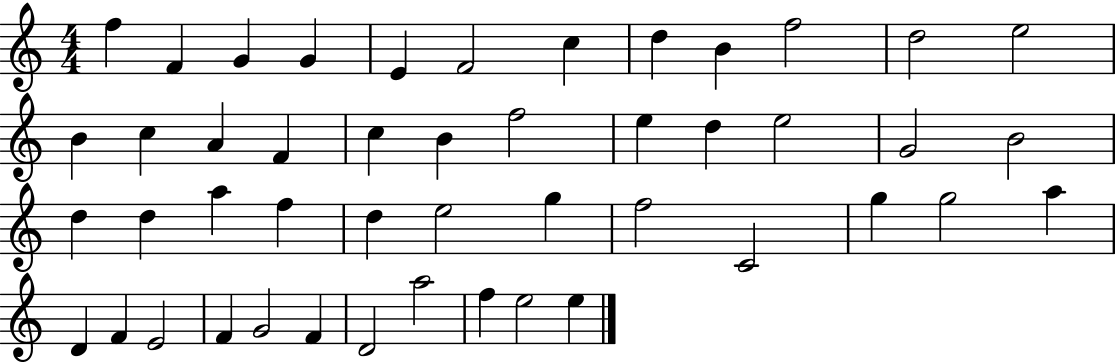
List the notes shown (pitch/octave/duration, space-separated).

F5/q F4/q G4/q G4/q E4/q F4/h C5/q D5/q B4/q F5/h D5/h E5/h B4/q C5/q A4/q F4/q C5/q B4/q F5/h E5/q D5/q E5/h G4/h B4/h D5/q D5/q A5/q F5/q D5/q E5/h G5/q F5/h C4/h G5/q G5/h A5/q D4/q F4/q E4/h F4/q G4/h F4/q D4/h A5/h F5/q E5/h E5/q